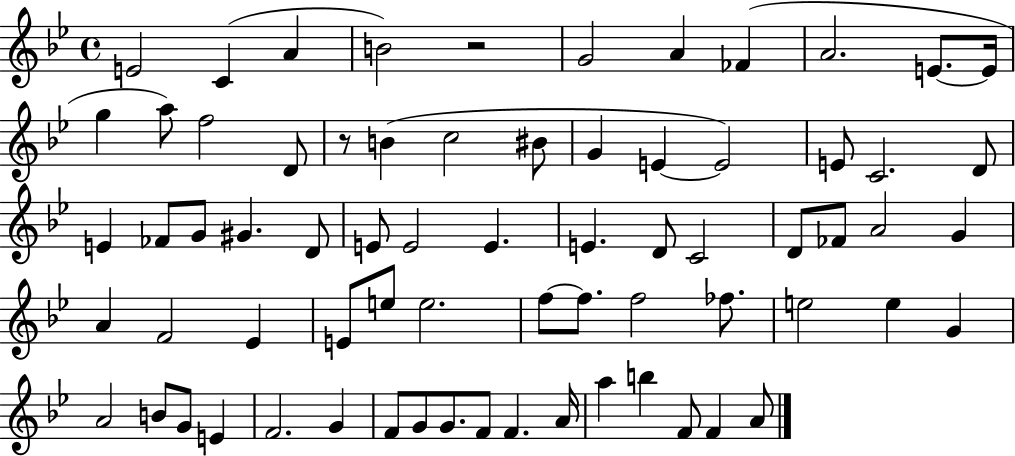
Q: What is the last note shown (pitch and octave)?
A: A4